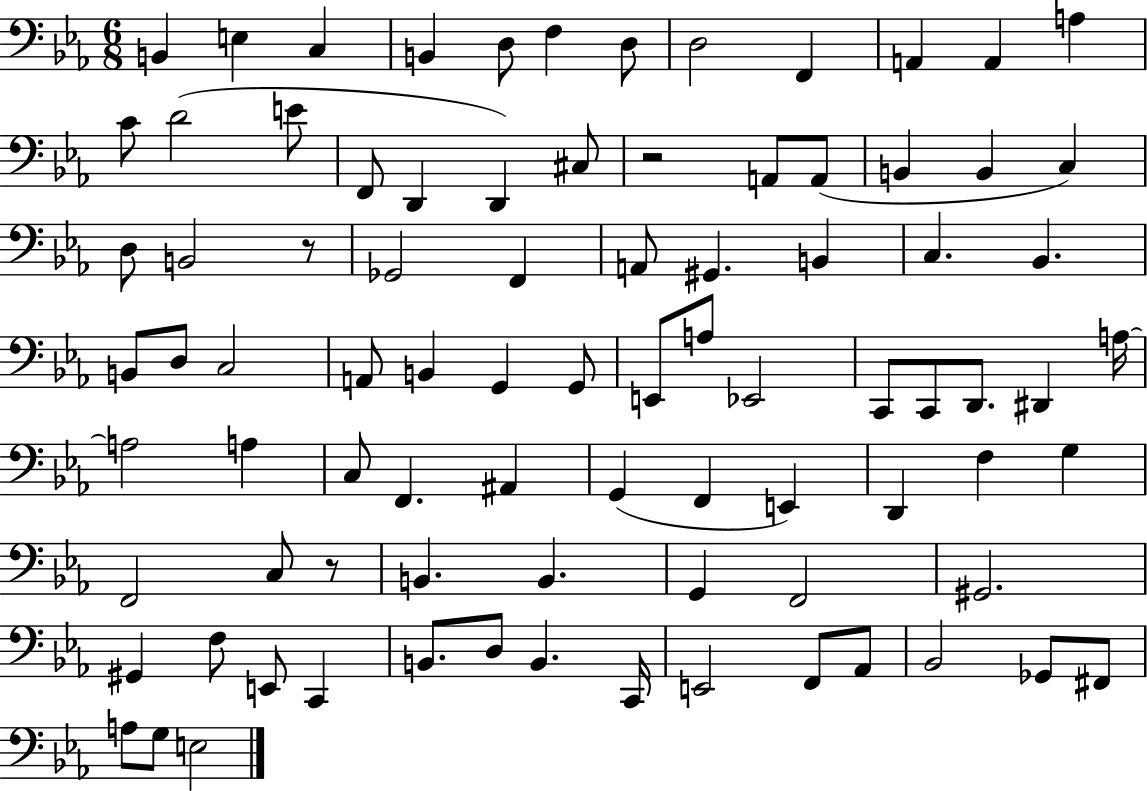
B2/q E3/q C3/q B2/q D3/e F3/q D3/e D3/h F2/q A2/q A2/q A3/q C4/e D4/h E4/e F2/e D2/q D2/q C#3/e R/h A2/e A2/e B2/q B2/q C3/q D3/e B2/h R/e Gb2/h F2/q A2/e G#2/q. B2/q C3/q. Bb2/q. B2/e D3/e C3/h A2/e B2/q G2/q G2/e E2/e A3/e Eb2/h C2/e C2/e D2/e. D#2/q A3/s A3/h A3/q C3/e F2/q. A#2/q G2/q F2/q E2/q D2/q F3/q G3/q F2/h C3/e R/e B2/q. B2/q. G2/q F2/h G#2/h. G#2/q F3/e E2/e C2/q B2/e. D3/e B2/q. C2/s E2/h F2/e Ab2/e Bb2/h Gb2/e F#2/e A3/e G3/e E3/h